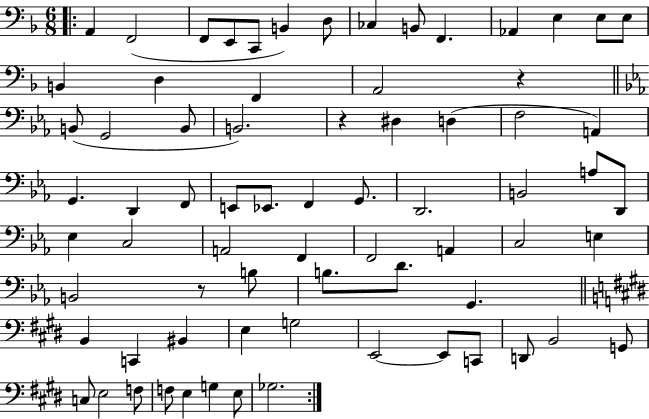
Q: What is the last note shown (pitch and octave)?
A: Gb3